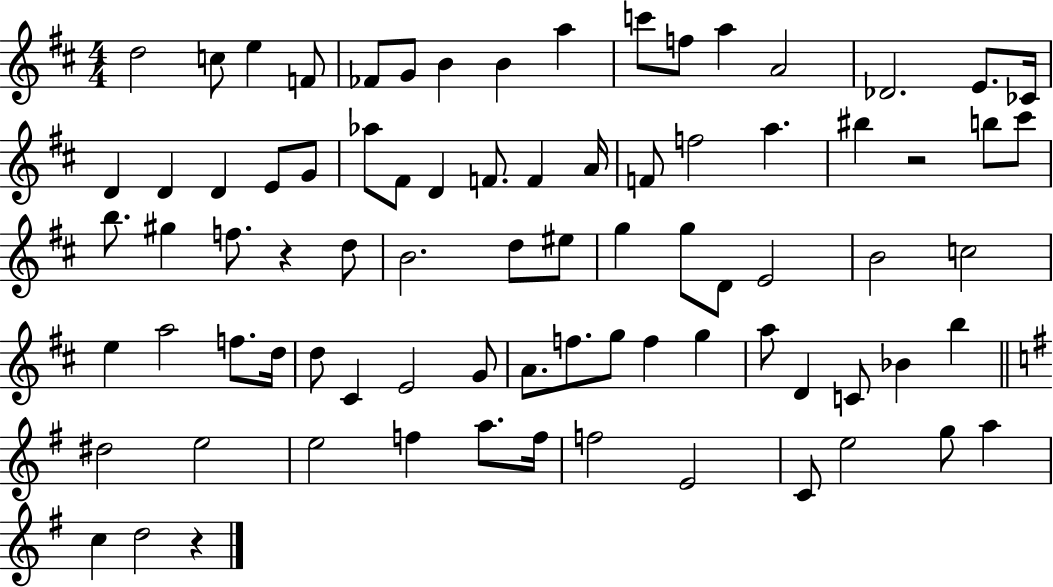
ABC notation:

X:1
T:
M:4/4
L:1/8
K:D
d4 =c e2 =F | _F G B2 B2 a2 | =c' =f a2 A4 | _D6 E3/2 _C/2 |
D2 D2 D2 E G | _a F D2 =F3/2 =F2 =A/2 | =F =f4 a3 | ^b2 z4 =b c' |
b3/2 ^g2 =f3/2 z2 d | B6 d ^e | g2 g D E4 | B4 =c4 |
e2 a4 =f3/2 d/2 | d C2 E4 G | A3/2 =f3/2 g =f2 g2 | a D2 =C _B2 =b2 ||
K:Em
^d4 e4 | e4 =f2 a3/2 =f/2 | =f4 E4 | C e4 g a2 |
c2 d4 z2 |]